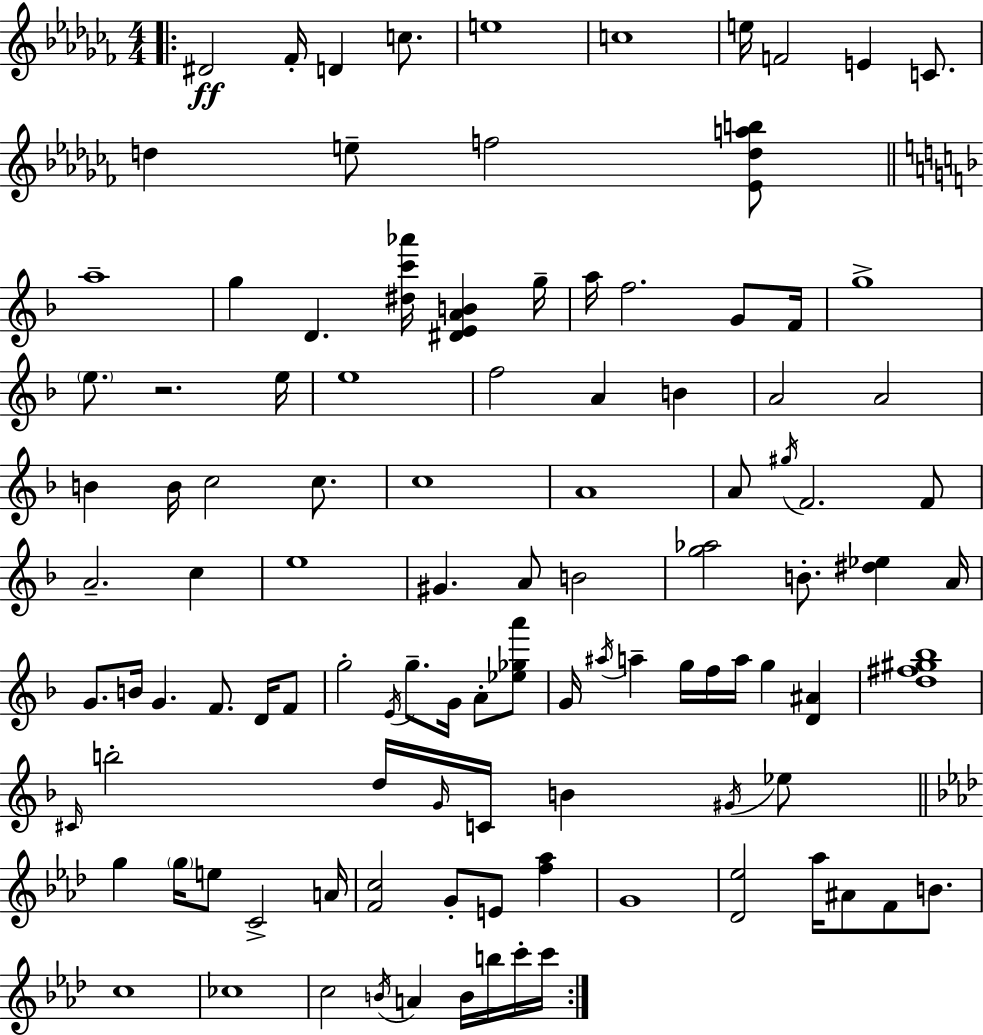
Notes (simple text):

D#4/h Fb4/s D4/q C5/e. E5/w C5/w E5/s F4/h E4/q C4/e. D5/q E5/e F5/h [Eb4,D5,A5,B5]/e A5/w G5/q D4/q. [D#5,C6,Ab6]/s [D#4,E4,A4,B4]/q G5/s A5/s F5/h. G4/e F4/s G5/w E5/e. R/h. E5/s E5/w F5/h A4/q B4/q A4/h A4/h B4/q B4/s C5/h C5/e. C5/w A4/w A4/e {G#5/s} F4/h. F4/e A4/h. C5/q E5/w G#4/q. A4/e B4/h [G5,Ab5]/h B4/e. [D#5,Eb5]/q A4/s G4/e. B4/s G4/q. F4/e. D4/s F4/e G5/h {E4/s} G5/e. G4/s A4/e [Eb5,Gb5,A6]/e G4/s {A#5/s} A5/q G5/s F5/s A5/s G5/q [D4,A#4]/q [D5,F#5,G#5,Bb5]/w {C#4/s} B5/h D5/s {G4/s} C4/s B4/q {G#4/s} Eb5/e G5/q G5/s E5/e C4/h A4/s [F4,C5]/h G4/e E4/e [F5,Ab5]/q G4/w [Db4,Eb5]/h Ab5/s A#4/e F4/e B4/e. C5/w Cb5/w C5/h {B4/s} A4/q B4/s B5/s C6/s C6/s